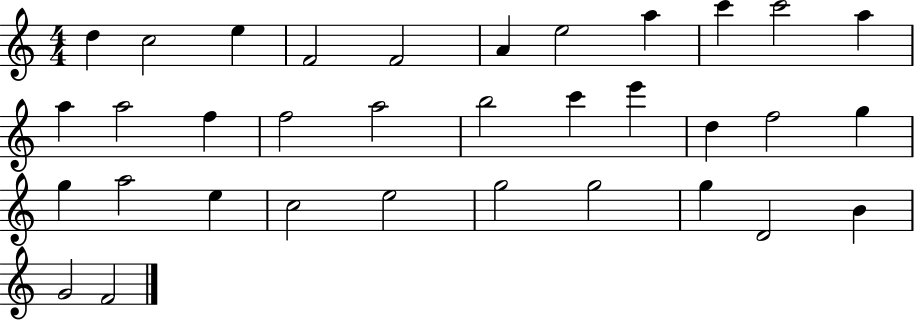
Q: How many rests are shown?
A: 0